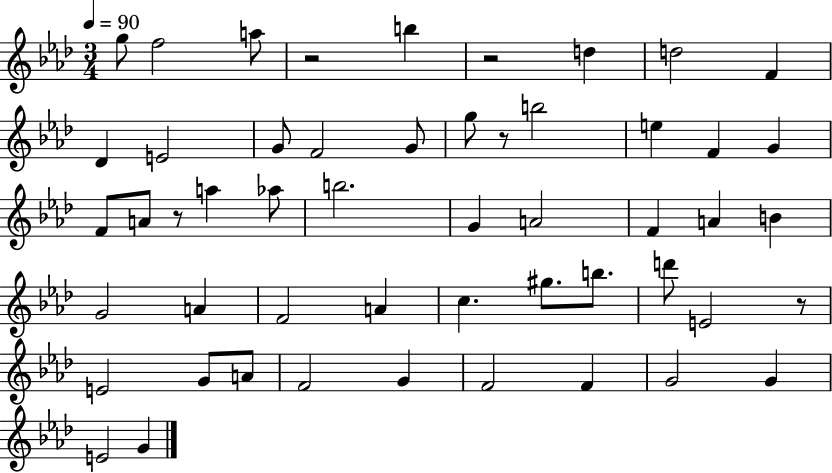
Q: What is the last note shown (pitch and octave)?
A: G4